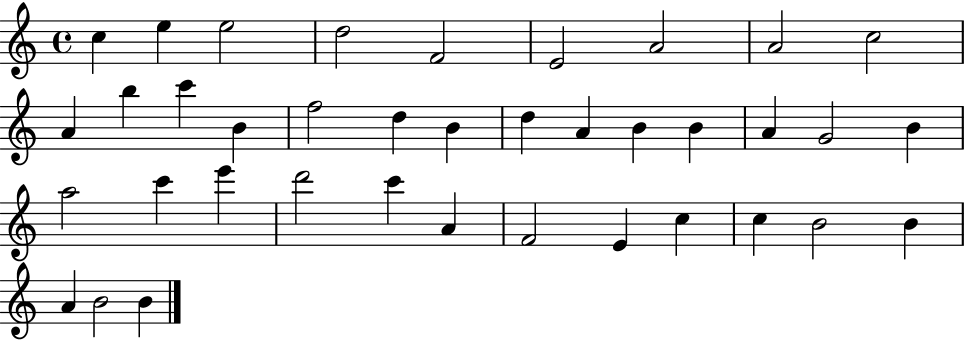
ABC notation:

X:1
T:
M:C
L:1/8
K:C
c2 e2 e4 | d4 F4 | E4 A4 | A4 c4 |
A2 b2 c'2 B2 | f4 d2 B2 | d2 A2 B2 B2 | A2 G4 B2 |
a4 c'2 e'2 | d'4 c'2 A2 | F4 E2 c2 | c2 B4 B2 |
A2 B4 B2 |]